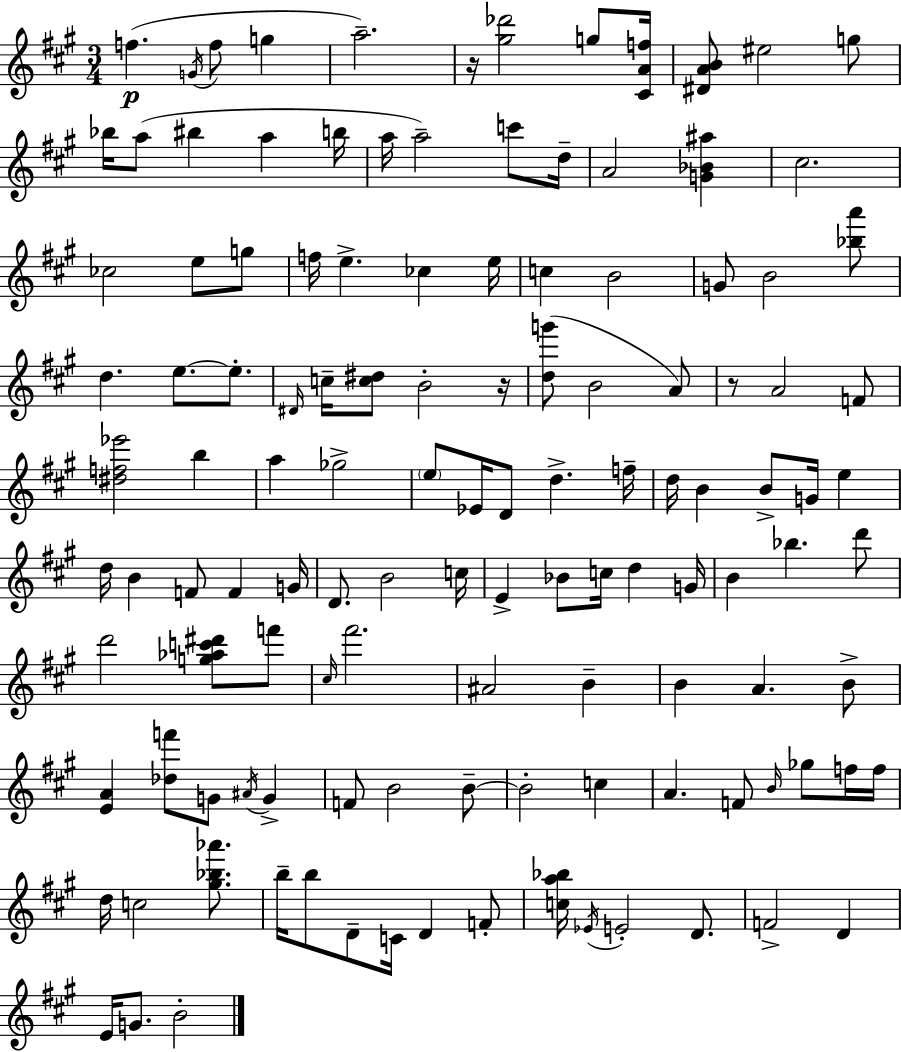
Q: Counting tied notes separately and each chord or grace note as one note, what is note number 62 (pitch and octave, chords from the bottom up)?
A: D5